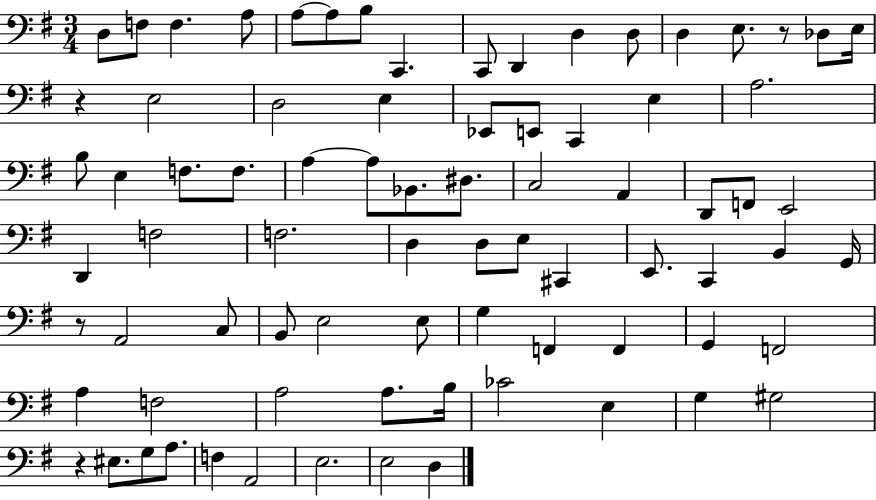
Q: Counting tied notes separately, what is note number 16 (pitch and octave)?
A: E3